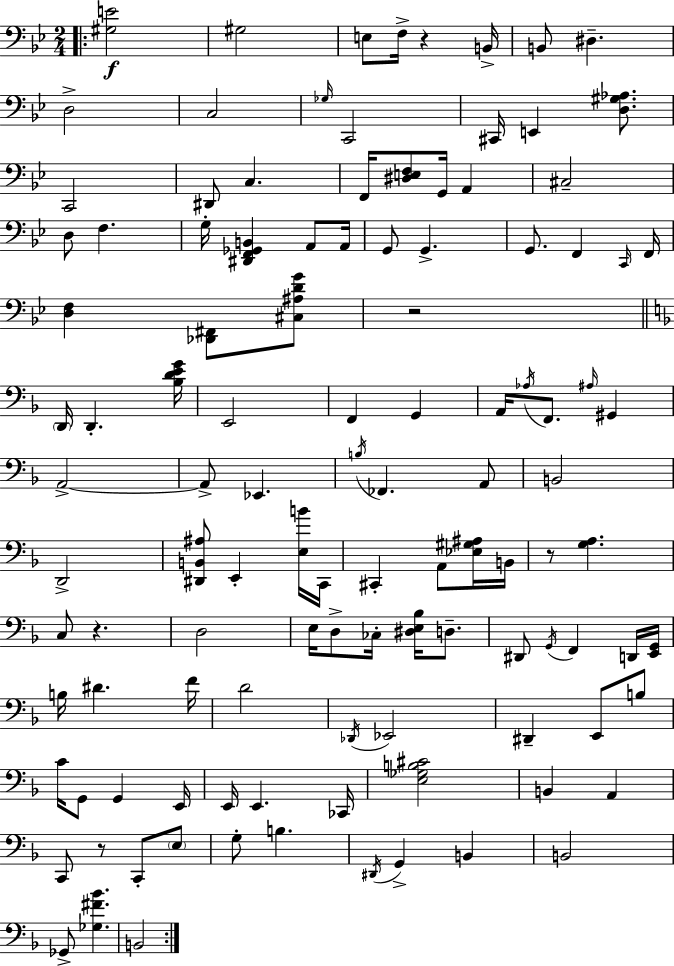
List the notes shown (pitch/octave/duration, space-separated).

[G#3,E4]/h G#3/h E3/e F3/s R/q B2/s B2/e D#3/q. D3/h C3/h {Gb3/s} C2/h C#2/s E2/q [D3,G#3,Ab3]/e. C2/h D#2/e C3/q. F2/s [D#3,E3,F3]/e G2/s A2/q C#3/h D3/e F3/q. G3/s [D#2,F2,Gb2,B2]/q A2/e A2/s G2/e G2/q. G2/e. F2/q {C2/s} F2/s [D3,F3]/q [Db2,F#2]/e [C#3,A#3,D4,G4]/e R/h D2/s D2/q. [Bb3,D4,E4,G4]/s E2/h F2/q G2/q A2/s {Ab3/s} F2/e. {A#3/s} G#2/q A2/h A2/e Eb2/q. {B3/s} Fb2/q. A2/e B2/h D2/h [D#2,B2,A#3]/e E2/q [E3,B4]/s C2/s C#2/q A2/e [Eb3,G#3,A#3]/s B2/s R/e [G3,A3]/q. C3/e R/q. D3/h E3/s D3/e Cb3/s [D#3,E3,Bb3]/s D3/e. D#2/e {G2/s} F2/q D2/s [E2,G2]/s B3/s D#4/q. F4/s D4/h {Db2/s} Eb2/h D#2/q E2/e B3/e C4/s G2/e G2/q E2/s E2/s E2/q. Cb2/s [E3,Gb3,B3,C#4]/h B2/q A2/q C2/e R/e C2/e E3/e G3/e B3/q. {D#2/s} G2/q B2/q B2/h Gb2/e [Gb3,F#4,Bb4]/q. B2/h